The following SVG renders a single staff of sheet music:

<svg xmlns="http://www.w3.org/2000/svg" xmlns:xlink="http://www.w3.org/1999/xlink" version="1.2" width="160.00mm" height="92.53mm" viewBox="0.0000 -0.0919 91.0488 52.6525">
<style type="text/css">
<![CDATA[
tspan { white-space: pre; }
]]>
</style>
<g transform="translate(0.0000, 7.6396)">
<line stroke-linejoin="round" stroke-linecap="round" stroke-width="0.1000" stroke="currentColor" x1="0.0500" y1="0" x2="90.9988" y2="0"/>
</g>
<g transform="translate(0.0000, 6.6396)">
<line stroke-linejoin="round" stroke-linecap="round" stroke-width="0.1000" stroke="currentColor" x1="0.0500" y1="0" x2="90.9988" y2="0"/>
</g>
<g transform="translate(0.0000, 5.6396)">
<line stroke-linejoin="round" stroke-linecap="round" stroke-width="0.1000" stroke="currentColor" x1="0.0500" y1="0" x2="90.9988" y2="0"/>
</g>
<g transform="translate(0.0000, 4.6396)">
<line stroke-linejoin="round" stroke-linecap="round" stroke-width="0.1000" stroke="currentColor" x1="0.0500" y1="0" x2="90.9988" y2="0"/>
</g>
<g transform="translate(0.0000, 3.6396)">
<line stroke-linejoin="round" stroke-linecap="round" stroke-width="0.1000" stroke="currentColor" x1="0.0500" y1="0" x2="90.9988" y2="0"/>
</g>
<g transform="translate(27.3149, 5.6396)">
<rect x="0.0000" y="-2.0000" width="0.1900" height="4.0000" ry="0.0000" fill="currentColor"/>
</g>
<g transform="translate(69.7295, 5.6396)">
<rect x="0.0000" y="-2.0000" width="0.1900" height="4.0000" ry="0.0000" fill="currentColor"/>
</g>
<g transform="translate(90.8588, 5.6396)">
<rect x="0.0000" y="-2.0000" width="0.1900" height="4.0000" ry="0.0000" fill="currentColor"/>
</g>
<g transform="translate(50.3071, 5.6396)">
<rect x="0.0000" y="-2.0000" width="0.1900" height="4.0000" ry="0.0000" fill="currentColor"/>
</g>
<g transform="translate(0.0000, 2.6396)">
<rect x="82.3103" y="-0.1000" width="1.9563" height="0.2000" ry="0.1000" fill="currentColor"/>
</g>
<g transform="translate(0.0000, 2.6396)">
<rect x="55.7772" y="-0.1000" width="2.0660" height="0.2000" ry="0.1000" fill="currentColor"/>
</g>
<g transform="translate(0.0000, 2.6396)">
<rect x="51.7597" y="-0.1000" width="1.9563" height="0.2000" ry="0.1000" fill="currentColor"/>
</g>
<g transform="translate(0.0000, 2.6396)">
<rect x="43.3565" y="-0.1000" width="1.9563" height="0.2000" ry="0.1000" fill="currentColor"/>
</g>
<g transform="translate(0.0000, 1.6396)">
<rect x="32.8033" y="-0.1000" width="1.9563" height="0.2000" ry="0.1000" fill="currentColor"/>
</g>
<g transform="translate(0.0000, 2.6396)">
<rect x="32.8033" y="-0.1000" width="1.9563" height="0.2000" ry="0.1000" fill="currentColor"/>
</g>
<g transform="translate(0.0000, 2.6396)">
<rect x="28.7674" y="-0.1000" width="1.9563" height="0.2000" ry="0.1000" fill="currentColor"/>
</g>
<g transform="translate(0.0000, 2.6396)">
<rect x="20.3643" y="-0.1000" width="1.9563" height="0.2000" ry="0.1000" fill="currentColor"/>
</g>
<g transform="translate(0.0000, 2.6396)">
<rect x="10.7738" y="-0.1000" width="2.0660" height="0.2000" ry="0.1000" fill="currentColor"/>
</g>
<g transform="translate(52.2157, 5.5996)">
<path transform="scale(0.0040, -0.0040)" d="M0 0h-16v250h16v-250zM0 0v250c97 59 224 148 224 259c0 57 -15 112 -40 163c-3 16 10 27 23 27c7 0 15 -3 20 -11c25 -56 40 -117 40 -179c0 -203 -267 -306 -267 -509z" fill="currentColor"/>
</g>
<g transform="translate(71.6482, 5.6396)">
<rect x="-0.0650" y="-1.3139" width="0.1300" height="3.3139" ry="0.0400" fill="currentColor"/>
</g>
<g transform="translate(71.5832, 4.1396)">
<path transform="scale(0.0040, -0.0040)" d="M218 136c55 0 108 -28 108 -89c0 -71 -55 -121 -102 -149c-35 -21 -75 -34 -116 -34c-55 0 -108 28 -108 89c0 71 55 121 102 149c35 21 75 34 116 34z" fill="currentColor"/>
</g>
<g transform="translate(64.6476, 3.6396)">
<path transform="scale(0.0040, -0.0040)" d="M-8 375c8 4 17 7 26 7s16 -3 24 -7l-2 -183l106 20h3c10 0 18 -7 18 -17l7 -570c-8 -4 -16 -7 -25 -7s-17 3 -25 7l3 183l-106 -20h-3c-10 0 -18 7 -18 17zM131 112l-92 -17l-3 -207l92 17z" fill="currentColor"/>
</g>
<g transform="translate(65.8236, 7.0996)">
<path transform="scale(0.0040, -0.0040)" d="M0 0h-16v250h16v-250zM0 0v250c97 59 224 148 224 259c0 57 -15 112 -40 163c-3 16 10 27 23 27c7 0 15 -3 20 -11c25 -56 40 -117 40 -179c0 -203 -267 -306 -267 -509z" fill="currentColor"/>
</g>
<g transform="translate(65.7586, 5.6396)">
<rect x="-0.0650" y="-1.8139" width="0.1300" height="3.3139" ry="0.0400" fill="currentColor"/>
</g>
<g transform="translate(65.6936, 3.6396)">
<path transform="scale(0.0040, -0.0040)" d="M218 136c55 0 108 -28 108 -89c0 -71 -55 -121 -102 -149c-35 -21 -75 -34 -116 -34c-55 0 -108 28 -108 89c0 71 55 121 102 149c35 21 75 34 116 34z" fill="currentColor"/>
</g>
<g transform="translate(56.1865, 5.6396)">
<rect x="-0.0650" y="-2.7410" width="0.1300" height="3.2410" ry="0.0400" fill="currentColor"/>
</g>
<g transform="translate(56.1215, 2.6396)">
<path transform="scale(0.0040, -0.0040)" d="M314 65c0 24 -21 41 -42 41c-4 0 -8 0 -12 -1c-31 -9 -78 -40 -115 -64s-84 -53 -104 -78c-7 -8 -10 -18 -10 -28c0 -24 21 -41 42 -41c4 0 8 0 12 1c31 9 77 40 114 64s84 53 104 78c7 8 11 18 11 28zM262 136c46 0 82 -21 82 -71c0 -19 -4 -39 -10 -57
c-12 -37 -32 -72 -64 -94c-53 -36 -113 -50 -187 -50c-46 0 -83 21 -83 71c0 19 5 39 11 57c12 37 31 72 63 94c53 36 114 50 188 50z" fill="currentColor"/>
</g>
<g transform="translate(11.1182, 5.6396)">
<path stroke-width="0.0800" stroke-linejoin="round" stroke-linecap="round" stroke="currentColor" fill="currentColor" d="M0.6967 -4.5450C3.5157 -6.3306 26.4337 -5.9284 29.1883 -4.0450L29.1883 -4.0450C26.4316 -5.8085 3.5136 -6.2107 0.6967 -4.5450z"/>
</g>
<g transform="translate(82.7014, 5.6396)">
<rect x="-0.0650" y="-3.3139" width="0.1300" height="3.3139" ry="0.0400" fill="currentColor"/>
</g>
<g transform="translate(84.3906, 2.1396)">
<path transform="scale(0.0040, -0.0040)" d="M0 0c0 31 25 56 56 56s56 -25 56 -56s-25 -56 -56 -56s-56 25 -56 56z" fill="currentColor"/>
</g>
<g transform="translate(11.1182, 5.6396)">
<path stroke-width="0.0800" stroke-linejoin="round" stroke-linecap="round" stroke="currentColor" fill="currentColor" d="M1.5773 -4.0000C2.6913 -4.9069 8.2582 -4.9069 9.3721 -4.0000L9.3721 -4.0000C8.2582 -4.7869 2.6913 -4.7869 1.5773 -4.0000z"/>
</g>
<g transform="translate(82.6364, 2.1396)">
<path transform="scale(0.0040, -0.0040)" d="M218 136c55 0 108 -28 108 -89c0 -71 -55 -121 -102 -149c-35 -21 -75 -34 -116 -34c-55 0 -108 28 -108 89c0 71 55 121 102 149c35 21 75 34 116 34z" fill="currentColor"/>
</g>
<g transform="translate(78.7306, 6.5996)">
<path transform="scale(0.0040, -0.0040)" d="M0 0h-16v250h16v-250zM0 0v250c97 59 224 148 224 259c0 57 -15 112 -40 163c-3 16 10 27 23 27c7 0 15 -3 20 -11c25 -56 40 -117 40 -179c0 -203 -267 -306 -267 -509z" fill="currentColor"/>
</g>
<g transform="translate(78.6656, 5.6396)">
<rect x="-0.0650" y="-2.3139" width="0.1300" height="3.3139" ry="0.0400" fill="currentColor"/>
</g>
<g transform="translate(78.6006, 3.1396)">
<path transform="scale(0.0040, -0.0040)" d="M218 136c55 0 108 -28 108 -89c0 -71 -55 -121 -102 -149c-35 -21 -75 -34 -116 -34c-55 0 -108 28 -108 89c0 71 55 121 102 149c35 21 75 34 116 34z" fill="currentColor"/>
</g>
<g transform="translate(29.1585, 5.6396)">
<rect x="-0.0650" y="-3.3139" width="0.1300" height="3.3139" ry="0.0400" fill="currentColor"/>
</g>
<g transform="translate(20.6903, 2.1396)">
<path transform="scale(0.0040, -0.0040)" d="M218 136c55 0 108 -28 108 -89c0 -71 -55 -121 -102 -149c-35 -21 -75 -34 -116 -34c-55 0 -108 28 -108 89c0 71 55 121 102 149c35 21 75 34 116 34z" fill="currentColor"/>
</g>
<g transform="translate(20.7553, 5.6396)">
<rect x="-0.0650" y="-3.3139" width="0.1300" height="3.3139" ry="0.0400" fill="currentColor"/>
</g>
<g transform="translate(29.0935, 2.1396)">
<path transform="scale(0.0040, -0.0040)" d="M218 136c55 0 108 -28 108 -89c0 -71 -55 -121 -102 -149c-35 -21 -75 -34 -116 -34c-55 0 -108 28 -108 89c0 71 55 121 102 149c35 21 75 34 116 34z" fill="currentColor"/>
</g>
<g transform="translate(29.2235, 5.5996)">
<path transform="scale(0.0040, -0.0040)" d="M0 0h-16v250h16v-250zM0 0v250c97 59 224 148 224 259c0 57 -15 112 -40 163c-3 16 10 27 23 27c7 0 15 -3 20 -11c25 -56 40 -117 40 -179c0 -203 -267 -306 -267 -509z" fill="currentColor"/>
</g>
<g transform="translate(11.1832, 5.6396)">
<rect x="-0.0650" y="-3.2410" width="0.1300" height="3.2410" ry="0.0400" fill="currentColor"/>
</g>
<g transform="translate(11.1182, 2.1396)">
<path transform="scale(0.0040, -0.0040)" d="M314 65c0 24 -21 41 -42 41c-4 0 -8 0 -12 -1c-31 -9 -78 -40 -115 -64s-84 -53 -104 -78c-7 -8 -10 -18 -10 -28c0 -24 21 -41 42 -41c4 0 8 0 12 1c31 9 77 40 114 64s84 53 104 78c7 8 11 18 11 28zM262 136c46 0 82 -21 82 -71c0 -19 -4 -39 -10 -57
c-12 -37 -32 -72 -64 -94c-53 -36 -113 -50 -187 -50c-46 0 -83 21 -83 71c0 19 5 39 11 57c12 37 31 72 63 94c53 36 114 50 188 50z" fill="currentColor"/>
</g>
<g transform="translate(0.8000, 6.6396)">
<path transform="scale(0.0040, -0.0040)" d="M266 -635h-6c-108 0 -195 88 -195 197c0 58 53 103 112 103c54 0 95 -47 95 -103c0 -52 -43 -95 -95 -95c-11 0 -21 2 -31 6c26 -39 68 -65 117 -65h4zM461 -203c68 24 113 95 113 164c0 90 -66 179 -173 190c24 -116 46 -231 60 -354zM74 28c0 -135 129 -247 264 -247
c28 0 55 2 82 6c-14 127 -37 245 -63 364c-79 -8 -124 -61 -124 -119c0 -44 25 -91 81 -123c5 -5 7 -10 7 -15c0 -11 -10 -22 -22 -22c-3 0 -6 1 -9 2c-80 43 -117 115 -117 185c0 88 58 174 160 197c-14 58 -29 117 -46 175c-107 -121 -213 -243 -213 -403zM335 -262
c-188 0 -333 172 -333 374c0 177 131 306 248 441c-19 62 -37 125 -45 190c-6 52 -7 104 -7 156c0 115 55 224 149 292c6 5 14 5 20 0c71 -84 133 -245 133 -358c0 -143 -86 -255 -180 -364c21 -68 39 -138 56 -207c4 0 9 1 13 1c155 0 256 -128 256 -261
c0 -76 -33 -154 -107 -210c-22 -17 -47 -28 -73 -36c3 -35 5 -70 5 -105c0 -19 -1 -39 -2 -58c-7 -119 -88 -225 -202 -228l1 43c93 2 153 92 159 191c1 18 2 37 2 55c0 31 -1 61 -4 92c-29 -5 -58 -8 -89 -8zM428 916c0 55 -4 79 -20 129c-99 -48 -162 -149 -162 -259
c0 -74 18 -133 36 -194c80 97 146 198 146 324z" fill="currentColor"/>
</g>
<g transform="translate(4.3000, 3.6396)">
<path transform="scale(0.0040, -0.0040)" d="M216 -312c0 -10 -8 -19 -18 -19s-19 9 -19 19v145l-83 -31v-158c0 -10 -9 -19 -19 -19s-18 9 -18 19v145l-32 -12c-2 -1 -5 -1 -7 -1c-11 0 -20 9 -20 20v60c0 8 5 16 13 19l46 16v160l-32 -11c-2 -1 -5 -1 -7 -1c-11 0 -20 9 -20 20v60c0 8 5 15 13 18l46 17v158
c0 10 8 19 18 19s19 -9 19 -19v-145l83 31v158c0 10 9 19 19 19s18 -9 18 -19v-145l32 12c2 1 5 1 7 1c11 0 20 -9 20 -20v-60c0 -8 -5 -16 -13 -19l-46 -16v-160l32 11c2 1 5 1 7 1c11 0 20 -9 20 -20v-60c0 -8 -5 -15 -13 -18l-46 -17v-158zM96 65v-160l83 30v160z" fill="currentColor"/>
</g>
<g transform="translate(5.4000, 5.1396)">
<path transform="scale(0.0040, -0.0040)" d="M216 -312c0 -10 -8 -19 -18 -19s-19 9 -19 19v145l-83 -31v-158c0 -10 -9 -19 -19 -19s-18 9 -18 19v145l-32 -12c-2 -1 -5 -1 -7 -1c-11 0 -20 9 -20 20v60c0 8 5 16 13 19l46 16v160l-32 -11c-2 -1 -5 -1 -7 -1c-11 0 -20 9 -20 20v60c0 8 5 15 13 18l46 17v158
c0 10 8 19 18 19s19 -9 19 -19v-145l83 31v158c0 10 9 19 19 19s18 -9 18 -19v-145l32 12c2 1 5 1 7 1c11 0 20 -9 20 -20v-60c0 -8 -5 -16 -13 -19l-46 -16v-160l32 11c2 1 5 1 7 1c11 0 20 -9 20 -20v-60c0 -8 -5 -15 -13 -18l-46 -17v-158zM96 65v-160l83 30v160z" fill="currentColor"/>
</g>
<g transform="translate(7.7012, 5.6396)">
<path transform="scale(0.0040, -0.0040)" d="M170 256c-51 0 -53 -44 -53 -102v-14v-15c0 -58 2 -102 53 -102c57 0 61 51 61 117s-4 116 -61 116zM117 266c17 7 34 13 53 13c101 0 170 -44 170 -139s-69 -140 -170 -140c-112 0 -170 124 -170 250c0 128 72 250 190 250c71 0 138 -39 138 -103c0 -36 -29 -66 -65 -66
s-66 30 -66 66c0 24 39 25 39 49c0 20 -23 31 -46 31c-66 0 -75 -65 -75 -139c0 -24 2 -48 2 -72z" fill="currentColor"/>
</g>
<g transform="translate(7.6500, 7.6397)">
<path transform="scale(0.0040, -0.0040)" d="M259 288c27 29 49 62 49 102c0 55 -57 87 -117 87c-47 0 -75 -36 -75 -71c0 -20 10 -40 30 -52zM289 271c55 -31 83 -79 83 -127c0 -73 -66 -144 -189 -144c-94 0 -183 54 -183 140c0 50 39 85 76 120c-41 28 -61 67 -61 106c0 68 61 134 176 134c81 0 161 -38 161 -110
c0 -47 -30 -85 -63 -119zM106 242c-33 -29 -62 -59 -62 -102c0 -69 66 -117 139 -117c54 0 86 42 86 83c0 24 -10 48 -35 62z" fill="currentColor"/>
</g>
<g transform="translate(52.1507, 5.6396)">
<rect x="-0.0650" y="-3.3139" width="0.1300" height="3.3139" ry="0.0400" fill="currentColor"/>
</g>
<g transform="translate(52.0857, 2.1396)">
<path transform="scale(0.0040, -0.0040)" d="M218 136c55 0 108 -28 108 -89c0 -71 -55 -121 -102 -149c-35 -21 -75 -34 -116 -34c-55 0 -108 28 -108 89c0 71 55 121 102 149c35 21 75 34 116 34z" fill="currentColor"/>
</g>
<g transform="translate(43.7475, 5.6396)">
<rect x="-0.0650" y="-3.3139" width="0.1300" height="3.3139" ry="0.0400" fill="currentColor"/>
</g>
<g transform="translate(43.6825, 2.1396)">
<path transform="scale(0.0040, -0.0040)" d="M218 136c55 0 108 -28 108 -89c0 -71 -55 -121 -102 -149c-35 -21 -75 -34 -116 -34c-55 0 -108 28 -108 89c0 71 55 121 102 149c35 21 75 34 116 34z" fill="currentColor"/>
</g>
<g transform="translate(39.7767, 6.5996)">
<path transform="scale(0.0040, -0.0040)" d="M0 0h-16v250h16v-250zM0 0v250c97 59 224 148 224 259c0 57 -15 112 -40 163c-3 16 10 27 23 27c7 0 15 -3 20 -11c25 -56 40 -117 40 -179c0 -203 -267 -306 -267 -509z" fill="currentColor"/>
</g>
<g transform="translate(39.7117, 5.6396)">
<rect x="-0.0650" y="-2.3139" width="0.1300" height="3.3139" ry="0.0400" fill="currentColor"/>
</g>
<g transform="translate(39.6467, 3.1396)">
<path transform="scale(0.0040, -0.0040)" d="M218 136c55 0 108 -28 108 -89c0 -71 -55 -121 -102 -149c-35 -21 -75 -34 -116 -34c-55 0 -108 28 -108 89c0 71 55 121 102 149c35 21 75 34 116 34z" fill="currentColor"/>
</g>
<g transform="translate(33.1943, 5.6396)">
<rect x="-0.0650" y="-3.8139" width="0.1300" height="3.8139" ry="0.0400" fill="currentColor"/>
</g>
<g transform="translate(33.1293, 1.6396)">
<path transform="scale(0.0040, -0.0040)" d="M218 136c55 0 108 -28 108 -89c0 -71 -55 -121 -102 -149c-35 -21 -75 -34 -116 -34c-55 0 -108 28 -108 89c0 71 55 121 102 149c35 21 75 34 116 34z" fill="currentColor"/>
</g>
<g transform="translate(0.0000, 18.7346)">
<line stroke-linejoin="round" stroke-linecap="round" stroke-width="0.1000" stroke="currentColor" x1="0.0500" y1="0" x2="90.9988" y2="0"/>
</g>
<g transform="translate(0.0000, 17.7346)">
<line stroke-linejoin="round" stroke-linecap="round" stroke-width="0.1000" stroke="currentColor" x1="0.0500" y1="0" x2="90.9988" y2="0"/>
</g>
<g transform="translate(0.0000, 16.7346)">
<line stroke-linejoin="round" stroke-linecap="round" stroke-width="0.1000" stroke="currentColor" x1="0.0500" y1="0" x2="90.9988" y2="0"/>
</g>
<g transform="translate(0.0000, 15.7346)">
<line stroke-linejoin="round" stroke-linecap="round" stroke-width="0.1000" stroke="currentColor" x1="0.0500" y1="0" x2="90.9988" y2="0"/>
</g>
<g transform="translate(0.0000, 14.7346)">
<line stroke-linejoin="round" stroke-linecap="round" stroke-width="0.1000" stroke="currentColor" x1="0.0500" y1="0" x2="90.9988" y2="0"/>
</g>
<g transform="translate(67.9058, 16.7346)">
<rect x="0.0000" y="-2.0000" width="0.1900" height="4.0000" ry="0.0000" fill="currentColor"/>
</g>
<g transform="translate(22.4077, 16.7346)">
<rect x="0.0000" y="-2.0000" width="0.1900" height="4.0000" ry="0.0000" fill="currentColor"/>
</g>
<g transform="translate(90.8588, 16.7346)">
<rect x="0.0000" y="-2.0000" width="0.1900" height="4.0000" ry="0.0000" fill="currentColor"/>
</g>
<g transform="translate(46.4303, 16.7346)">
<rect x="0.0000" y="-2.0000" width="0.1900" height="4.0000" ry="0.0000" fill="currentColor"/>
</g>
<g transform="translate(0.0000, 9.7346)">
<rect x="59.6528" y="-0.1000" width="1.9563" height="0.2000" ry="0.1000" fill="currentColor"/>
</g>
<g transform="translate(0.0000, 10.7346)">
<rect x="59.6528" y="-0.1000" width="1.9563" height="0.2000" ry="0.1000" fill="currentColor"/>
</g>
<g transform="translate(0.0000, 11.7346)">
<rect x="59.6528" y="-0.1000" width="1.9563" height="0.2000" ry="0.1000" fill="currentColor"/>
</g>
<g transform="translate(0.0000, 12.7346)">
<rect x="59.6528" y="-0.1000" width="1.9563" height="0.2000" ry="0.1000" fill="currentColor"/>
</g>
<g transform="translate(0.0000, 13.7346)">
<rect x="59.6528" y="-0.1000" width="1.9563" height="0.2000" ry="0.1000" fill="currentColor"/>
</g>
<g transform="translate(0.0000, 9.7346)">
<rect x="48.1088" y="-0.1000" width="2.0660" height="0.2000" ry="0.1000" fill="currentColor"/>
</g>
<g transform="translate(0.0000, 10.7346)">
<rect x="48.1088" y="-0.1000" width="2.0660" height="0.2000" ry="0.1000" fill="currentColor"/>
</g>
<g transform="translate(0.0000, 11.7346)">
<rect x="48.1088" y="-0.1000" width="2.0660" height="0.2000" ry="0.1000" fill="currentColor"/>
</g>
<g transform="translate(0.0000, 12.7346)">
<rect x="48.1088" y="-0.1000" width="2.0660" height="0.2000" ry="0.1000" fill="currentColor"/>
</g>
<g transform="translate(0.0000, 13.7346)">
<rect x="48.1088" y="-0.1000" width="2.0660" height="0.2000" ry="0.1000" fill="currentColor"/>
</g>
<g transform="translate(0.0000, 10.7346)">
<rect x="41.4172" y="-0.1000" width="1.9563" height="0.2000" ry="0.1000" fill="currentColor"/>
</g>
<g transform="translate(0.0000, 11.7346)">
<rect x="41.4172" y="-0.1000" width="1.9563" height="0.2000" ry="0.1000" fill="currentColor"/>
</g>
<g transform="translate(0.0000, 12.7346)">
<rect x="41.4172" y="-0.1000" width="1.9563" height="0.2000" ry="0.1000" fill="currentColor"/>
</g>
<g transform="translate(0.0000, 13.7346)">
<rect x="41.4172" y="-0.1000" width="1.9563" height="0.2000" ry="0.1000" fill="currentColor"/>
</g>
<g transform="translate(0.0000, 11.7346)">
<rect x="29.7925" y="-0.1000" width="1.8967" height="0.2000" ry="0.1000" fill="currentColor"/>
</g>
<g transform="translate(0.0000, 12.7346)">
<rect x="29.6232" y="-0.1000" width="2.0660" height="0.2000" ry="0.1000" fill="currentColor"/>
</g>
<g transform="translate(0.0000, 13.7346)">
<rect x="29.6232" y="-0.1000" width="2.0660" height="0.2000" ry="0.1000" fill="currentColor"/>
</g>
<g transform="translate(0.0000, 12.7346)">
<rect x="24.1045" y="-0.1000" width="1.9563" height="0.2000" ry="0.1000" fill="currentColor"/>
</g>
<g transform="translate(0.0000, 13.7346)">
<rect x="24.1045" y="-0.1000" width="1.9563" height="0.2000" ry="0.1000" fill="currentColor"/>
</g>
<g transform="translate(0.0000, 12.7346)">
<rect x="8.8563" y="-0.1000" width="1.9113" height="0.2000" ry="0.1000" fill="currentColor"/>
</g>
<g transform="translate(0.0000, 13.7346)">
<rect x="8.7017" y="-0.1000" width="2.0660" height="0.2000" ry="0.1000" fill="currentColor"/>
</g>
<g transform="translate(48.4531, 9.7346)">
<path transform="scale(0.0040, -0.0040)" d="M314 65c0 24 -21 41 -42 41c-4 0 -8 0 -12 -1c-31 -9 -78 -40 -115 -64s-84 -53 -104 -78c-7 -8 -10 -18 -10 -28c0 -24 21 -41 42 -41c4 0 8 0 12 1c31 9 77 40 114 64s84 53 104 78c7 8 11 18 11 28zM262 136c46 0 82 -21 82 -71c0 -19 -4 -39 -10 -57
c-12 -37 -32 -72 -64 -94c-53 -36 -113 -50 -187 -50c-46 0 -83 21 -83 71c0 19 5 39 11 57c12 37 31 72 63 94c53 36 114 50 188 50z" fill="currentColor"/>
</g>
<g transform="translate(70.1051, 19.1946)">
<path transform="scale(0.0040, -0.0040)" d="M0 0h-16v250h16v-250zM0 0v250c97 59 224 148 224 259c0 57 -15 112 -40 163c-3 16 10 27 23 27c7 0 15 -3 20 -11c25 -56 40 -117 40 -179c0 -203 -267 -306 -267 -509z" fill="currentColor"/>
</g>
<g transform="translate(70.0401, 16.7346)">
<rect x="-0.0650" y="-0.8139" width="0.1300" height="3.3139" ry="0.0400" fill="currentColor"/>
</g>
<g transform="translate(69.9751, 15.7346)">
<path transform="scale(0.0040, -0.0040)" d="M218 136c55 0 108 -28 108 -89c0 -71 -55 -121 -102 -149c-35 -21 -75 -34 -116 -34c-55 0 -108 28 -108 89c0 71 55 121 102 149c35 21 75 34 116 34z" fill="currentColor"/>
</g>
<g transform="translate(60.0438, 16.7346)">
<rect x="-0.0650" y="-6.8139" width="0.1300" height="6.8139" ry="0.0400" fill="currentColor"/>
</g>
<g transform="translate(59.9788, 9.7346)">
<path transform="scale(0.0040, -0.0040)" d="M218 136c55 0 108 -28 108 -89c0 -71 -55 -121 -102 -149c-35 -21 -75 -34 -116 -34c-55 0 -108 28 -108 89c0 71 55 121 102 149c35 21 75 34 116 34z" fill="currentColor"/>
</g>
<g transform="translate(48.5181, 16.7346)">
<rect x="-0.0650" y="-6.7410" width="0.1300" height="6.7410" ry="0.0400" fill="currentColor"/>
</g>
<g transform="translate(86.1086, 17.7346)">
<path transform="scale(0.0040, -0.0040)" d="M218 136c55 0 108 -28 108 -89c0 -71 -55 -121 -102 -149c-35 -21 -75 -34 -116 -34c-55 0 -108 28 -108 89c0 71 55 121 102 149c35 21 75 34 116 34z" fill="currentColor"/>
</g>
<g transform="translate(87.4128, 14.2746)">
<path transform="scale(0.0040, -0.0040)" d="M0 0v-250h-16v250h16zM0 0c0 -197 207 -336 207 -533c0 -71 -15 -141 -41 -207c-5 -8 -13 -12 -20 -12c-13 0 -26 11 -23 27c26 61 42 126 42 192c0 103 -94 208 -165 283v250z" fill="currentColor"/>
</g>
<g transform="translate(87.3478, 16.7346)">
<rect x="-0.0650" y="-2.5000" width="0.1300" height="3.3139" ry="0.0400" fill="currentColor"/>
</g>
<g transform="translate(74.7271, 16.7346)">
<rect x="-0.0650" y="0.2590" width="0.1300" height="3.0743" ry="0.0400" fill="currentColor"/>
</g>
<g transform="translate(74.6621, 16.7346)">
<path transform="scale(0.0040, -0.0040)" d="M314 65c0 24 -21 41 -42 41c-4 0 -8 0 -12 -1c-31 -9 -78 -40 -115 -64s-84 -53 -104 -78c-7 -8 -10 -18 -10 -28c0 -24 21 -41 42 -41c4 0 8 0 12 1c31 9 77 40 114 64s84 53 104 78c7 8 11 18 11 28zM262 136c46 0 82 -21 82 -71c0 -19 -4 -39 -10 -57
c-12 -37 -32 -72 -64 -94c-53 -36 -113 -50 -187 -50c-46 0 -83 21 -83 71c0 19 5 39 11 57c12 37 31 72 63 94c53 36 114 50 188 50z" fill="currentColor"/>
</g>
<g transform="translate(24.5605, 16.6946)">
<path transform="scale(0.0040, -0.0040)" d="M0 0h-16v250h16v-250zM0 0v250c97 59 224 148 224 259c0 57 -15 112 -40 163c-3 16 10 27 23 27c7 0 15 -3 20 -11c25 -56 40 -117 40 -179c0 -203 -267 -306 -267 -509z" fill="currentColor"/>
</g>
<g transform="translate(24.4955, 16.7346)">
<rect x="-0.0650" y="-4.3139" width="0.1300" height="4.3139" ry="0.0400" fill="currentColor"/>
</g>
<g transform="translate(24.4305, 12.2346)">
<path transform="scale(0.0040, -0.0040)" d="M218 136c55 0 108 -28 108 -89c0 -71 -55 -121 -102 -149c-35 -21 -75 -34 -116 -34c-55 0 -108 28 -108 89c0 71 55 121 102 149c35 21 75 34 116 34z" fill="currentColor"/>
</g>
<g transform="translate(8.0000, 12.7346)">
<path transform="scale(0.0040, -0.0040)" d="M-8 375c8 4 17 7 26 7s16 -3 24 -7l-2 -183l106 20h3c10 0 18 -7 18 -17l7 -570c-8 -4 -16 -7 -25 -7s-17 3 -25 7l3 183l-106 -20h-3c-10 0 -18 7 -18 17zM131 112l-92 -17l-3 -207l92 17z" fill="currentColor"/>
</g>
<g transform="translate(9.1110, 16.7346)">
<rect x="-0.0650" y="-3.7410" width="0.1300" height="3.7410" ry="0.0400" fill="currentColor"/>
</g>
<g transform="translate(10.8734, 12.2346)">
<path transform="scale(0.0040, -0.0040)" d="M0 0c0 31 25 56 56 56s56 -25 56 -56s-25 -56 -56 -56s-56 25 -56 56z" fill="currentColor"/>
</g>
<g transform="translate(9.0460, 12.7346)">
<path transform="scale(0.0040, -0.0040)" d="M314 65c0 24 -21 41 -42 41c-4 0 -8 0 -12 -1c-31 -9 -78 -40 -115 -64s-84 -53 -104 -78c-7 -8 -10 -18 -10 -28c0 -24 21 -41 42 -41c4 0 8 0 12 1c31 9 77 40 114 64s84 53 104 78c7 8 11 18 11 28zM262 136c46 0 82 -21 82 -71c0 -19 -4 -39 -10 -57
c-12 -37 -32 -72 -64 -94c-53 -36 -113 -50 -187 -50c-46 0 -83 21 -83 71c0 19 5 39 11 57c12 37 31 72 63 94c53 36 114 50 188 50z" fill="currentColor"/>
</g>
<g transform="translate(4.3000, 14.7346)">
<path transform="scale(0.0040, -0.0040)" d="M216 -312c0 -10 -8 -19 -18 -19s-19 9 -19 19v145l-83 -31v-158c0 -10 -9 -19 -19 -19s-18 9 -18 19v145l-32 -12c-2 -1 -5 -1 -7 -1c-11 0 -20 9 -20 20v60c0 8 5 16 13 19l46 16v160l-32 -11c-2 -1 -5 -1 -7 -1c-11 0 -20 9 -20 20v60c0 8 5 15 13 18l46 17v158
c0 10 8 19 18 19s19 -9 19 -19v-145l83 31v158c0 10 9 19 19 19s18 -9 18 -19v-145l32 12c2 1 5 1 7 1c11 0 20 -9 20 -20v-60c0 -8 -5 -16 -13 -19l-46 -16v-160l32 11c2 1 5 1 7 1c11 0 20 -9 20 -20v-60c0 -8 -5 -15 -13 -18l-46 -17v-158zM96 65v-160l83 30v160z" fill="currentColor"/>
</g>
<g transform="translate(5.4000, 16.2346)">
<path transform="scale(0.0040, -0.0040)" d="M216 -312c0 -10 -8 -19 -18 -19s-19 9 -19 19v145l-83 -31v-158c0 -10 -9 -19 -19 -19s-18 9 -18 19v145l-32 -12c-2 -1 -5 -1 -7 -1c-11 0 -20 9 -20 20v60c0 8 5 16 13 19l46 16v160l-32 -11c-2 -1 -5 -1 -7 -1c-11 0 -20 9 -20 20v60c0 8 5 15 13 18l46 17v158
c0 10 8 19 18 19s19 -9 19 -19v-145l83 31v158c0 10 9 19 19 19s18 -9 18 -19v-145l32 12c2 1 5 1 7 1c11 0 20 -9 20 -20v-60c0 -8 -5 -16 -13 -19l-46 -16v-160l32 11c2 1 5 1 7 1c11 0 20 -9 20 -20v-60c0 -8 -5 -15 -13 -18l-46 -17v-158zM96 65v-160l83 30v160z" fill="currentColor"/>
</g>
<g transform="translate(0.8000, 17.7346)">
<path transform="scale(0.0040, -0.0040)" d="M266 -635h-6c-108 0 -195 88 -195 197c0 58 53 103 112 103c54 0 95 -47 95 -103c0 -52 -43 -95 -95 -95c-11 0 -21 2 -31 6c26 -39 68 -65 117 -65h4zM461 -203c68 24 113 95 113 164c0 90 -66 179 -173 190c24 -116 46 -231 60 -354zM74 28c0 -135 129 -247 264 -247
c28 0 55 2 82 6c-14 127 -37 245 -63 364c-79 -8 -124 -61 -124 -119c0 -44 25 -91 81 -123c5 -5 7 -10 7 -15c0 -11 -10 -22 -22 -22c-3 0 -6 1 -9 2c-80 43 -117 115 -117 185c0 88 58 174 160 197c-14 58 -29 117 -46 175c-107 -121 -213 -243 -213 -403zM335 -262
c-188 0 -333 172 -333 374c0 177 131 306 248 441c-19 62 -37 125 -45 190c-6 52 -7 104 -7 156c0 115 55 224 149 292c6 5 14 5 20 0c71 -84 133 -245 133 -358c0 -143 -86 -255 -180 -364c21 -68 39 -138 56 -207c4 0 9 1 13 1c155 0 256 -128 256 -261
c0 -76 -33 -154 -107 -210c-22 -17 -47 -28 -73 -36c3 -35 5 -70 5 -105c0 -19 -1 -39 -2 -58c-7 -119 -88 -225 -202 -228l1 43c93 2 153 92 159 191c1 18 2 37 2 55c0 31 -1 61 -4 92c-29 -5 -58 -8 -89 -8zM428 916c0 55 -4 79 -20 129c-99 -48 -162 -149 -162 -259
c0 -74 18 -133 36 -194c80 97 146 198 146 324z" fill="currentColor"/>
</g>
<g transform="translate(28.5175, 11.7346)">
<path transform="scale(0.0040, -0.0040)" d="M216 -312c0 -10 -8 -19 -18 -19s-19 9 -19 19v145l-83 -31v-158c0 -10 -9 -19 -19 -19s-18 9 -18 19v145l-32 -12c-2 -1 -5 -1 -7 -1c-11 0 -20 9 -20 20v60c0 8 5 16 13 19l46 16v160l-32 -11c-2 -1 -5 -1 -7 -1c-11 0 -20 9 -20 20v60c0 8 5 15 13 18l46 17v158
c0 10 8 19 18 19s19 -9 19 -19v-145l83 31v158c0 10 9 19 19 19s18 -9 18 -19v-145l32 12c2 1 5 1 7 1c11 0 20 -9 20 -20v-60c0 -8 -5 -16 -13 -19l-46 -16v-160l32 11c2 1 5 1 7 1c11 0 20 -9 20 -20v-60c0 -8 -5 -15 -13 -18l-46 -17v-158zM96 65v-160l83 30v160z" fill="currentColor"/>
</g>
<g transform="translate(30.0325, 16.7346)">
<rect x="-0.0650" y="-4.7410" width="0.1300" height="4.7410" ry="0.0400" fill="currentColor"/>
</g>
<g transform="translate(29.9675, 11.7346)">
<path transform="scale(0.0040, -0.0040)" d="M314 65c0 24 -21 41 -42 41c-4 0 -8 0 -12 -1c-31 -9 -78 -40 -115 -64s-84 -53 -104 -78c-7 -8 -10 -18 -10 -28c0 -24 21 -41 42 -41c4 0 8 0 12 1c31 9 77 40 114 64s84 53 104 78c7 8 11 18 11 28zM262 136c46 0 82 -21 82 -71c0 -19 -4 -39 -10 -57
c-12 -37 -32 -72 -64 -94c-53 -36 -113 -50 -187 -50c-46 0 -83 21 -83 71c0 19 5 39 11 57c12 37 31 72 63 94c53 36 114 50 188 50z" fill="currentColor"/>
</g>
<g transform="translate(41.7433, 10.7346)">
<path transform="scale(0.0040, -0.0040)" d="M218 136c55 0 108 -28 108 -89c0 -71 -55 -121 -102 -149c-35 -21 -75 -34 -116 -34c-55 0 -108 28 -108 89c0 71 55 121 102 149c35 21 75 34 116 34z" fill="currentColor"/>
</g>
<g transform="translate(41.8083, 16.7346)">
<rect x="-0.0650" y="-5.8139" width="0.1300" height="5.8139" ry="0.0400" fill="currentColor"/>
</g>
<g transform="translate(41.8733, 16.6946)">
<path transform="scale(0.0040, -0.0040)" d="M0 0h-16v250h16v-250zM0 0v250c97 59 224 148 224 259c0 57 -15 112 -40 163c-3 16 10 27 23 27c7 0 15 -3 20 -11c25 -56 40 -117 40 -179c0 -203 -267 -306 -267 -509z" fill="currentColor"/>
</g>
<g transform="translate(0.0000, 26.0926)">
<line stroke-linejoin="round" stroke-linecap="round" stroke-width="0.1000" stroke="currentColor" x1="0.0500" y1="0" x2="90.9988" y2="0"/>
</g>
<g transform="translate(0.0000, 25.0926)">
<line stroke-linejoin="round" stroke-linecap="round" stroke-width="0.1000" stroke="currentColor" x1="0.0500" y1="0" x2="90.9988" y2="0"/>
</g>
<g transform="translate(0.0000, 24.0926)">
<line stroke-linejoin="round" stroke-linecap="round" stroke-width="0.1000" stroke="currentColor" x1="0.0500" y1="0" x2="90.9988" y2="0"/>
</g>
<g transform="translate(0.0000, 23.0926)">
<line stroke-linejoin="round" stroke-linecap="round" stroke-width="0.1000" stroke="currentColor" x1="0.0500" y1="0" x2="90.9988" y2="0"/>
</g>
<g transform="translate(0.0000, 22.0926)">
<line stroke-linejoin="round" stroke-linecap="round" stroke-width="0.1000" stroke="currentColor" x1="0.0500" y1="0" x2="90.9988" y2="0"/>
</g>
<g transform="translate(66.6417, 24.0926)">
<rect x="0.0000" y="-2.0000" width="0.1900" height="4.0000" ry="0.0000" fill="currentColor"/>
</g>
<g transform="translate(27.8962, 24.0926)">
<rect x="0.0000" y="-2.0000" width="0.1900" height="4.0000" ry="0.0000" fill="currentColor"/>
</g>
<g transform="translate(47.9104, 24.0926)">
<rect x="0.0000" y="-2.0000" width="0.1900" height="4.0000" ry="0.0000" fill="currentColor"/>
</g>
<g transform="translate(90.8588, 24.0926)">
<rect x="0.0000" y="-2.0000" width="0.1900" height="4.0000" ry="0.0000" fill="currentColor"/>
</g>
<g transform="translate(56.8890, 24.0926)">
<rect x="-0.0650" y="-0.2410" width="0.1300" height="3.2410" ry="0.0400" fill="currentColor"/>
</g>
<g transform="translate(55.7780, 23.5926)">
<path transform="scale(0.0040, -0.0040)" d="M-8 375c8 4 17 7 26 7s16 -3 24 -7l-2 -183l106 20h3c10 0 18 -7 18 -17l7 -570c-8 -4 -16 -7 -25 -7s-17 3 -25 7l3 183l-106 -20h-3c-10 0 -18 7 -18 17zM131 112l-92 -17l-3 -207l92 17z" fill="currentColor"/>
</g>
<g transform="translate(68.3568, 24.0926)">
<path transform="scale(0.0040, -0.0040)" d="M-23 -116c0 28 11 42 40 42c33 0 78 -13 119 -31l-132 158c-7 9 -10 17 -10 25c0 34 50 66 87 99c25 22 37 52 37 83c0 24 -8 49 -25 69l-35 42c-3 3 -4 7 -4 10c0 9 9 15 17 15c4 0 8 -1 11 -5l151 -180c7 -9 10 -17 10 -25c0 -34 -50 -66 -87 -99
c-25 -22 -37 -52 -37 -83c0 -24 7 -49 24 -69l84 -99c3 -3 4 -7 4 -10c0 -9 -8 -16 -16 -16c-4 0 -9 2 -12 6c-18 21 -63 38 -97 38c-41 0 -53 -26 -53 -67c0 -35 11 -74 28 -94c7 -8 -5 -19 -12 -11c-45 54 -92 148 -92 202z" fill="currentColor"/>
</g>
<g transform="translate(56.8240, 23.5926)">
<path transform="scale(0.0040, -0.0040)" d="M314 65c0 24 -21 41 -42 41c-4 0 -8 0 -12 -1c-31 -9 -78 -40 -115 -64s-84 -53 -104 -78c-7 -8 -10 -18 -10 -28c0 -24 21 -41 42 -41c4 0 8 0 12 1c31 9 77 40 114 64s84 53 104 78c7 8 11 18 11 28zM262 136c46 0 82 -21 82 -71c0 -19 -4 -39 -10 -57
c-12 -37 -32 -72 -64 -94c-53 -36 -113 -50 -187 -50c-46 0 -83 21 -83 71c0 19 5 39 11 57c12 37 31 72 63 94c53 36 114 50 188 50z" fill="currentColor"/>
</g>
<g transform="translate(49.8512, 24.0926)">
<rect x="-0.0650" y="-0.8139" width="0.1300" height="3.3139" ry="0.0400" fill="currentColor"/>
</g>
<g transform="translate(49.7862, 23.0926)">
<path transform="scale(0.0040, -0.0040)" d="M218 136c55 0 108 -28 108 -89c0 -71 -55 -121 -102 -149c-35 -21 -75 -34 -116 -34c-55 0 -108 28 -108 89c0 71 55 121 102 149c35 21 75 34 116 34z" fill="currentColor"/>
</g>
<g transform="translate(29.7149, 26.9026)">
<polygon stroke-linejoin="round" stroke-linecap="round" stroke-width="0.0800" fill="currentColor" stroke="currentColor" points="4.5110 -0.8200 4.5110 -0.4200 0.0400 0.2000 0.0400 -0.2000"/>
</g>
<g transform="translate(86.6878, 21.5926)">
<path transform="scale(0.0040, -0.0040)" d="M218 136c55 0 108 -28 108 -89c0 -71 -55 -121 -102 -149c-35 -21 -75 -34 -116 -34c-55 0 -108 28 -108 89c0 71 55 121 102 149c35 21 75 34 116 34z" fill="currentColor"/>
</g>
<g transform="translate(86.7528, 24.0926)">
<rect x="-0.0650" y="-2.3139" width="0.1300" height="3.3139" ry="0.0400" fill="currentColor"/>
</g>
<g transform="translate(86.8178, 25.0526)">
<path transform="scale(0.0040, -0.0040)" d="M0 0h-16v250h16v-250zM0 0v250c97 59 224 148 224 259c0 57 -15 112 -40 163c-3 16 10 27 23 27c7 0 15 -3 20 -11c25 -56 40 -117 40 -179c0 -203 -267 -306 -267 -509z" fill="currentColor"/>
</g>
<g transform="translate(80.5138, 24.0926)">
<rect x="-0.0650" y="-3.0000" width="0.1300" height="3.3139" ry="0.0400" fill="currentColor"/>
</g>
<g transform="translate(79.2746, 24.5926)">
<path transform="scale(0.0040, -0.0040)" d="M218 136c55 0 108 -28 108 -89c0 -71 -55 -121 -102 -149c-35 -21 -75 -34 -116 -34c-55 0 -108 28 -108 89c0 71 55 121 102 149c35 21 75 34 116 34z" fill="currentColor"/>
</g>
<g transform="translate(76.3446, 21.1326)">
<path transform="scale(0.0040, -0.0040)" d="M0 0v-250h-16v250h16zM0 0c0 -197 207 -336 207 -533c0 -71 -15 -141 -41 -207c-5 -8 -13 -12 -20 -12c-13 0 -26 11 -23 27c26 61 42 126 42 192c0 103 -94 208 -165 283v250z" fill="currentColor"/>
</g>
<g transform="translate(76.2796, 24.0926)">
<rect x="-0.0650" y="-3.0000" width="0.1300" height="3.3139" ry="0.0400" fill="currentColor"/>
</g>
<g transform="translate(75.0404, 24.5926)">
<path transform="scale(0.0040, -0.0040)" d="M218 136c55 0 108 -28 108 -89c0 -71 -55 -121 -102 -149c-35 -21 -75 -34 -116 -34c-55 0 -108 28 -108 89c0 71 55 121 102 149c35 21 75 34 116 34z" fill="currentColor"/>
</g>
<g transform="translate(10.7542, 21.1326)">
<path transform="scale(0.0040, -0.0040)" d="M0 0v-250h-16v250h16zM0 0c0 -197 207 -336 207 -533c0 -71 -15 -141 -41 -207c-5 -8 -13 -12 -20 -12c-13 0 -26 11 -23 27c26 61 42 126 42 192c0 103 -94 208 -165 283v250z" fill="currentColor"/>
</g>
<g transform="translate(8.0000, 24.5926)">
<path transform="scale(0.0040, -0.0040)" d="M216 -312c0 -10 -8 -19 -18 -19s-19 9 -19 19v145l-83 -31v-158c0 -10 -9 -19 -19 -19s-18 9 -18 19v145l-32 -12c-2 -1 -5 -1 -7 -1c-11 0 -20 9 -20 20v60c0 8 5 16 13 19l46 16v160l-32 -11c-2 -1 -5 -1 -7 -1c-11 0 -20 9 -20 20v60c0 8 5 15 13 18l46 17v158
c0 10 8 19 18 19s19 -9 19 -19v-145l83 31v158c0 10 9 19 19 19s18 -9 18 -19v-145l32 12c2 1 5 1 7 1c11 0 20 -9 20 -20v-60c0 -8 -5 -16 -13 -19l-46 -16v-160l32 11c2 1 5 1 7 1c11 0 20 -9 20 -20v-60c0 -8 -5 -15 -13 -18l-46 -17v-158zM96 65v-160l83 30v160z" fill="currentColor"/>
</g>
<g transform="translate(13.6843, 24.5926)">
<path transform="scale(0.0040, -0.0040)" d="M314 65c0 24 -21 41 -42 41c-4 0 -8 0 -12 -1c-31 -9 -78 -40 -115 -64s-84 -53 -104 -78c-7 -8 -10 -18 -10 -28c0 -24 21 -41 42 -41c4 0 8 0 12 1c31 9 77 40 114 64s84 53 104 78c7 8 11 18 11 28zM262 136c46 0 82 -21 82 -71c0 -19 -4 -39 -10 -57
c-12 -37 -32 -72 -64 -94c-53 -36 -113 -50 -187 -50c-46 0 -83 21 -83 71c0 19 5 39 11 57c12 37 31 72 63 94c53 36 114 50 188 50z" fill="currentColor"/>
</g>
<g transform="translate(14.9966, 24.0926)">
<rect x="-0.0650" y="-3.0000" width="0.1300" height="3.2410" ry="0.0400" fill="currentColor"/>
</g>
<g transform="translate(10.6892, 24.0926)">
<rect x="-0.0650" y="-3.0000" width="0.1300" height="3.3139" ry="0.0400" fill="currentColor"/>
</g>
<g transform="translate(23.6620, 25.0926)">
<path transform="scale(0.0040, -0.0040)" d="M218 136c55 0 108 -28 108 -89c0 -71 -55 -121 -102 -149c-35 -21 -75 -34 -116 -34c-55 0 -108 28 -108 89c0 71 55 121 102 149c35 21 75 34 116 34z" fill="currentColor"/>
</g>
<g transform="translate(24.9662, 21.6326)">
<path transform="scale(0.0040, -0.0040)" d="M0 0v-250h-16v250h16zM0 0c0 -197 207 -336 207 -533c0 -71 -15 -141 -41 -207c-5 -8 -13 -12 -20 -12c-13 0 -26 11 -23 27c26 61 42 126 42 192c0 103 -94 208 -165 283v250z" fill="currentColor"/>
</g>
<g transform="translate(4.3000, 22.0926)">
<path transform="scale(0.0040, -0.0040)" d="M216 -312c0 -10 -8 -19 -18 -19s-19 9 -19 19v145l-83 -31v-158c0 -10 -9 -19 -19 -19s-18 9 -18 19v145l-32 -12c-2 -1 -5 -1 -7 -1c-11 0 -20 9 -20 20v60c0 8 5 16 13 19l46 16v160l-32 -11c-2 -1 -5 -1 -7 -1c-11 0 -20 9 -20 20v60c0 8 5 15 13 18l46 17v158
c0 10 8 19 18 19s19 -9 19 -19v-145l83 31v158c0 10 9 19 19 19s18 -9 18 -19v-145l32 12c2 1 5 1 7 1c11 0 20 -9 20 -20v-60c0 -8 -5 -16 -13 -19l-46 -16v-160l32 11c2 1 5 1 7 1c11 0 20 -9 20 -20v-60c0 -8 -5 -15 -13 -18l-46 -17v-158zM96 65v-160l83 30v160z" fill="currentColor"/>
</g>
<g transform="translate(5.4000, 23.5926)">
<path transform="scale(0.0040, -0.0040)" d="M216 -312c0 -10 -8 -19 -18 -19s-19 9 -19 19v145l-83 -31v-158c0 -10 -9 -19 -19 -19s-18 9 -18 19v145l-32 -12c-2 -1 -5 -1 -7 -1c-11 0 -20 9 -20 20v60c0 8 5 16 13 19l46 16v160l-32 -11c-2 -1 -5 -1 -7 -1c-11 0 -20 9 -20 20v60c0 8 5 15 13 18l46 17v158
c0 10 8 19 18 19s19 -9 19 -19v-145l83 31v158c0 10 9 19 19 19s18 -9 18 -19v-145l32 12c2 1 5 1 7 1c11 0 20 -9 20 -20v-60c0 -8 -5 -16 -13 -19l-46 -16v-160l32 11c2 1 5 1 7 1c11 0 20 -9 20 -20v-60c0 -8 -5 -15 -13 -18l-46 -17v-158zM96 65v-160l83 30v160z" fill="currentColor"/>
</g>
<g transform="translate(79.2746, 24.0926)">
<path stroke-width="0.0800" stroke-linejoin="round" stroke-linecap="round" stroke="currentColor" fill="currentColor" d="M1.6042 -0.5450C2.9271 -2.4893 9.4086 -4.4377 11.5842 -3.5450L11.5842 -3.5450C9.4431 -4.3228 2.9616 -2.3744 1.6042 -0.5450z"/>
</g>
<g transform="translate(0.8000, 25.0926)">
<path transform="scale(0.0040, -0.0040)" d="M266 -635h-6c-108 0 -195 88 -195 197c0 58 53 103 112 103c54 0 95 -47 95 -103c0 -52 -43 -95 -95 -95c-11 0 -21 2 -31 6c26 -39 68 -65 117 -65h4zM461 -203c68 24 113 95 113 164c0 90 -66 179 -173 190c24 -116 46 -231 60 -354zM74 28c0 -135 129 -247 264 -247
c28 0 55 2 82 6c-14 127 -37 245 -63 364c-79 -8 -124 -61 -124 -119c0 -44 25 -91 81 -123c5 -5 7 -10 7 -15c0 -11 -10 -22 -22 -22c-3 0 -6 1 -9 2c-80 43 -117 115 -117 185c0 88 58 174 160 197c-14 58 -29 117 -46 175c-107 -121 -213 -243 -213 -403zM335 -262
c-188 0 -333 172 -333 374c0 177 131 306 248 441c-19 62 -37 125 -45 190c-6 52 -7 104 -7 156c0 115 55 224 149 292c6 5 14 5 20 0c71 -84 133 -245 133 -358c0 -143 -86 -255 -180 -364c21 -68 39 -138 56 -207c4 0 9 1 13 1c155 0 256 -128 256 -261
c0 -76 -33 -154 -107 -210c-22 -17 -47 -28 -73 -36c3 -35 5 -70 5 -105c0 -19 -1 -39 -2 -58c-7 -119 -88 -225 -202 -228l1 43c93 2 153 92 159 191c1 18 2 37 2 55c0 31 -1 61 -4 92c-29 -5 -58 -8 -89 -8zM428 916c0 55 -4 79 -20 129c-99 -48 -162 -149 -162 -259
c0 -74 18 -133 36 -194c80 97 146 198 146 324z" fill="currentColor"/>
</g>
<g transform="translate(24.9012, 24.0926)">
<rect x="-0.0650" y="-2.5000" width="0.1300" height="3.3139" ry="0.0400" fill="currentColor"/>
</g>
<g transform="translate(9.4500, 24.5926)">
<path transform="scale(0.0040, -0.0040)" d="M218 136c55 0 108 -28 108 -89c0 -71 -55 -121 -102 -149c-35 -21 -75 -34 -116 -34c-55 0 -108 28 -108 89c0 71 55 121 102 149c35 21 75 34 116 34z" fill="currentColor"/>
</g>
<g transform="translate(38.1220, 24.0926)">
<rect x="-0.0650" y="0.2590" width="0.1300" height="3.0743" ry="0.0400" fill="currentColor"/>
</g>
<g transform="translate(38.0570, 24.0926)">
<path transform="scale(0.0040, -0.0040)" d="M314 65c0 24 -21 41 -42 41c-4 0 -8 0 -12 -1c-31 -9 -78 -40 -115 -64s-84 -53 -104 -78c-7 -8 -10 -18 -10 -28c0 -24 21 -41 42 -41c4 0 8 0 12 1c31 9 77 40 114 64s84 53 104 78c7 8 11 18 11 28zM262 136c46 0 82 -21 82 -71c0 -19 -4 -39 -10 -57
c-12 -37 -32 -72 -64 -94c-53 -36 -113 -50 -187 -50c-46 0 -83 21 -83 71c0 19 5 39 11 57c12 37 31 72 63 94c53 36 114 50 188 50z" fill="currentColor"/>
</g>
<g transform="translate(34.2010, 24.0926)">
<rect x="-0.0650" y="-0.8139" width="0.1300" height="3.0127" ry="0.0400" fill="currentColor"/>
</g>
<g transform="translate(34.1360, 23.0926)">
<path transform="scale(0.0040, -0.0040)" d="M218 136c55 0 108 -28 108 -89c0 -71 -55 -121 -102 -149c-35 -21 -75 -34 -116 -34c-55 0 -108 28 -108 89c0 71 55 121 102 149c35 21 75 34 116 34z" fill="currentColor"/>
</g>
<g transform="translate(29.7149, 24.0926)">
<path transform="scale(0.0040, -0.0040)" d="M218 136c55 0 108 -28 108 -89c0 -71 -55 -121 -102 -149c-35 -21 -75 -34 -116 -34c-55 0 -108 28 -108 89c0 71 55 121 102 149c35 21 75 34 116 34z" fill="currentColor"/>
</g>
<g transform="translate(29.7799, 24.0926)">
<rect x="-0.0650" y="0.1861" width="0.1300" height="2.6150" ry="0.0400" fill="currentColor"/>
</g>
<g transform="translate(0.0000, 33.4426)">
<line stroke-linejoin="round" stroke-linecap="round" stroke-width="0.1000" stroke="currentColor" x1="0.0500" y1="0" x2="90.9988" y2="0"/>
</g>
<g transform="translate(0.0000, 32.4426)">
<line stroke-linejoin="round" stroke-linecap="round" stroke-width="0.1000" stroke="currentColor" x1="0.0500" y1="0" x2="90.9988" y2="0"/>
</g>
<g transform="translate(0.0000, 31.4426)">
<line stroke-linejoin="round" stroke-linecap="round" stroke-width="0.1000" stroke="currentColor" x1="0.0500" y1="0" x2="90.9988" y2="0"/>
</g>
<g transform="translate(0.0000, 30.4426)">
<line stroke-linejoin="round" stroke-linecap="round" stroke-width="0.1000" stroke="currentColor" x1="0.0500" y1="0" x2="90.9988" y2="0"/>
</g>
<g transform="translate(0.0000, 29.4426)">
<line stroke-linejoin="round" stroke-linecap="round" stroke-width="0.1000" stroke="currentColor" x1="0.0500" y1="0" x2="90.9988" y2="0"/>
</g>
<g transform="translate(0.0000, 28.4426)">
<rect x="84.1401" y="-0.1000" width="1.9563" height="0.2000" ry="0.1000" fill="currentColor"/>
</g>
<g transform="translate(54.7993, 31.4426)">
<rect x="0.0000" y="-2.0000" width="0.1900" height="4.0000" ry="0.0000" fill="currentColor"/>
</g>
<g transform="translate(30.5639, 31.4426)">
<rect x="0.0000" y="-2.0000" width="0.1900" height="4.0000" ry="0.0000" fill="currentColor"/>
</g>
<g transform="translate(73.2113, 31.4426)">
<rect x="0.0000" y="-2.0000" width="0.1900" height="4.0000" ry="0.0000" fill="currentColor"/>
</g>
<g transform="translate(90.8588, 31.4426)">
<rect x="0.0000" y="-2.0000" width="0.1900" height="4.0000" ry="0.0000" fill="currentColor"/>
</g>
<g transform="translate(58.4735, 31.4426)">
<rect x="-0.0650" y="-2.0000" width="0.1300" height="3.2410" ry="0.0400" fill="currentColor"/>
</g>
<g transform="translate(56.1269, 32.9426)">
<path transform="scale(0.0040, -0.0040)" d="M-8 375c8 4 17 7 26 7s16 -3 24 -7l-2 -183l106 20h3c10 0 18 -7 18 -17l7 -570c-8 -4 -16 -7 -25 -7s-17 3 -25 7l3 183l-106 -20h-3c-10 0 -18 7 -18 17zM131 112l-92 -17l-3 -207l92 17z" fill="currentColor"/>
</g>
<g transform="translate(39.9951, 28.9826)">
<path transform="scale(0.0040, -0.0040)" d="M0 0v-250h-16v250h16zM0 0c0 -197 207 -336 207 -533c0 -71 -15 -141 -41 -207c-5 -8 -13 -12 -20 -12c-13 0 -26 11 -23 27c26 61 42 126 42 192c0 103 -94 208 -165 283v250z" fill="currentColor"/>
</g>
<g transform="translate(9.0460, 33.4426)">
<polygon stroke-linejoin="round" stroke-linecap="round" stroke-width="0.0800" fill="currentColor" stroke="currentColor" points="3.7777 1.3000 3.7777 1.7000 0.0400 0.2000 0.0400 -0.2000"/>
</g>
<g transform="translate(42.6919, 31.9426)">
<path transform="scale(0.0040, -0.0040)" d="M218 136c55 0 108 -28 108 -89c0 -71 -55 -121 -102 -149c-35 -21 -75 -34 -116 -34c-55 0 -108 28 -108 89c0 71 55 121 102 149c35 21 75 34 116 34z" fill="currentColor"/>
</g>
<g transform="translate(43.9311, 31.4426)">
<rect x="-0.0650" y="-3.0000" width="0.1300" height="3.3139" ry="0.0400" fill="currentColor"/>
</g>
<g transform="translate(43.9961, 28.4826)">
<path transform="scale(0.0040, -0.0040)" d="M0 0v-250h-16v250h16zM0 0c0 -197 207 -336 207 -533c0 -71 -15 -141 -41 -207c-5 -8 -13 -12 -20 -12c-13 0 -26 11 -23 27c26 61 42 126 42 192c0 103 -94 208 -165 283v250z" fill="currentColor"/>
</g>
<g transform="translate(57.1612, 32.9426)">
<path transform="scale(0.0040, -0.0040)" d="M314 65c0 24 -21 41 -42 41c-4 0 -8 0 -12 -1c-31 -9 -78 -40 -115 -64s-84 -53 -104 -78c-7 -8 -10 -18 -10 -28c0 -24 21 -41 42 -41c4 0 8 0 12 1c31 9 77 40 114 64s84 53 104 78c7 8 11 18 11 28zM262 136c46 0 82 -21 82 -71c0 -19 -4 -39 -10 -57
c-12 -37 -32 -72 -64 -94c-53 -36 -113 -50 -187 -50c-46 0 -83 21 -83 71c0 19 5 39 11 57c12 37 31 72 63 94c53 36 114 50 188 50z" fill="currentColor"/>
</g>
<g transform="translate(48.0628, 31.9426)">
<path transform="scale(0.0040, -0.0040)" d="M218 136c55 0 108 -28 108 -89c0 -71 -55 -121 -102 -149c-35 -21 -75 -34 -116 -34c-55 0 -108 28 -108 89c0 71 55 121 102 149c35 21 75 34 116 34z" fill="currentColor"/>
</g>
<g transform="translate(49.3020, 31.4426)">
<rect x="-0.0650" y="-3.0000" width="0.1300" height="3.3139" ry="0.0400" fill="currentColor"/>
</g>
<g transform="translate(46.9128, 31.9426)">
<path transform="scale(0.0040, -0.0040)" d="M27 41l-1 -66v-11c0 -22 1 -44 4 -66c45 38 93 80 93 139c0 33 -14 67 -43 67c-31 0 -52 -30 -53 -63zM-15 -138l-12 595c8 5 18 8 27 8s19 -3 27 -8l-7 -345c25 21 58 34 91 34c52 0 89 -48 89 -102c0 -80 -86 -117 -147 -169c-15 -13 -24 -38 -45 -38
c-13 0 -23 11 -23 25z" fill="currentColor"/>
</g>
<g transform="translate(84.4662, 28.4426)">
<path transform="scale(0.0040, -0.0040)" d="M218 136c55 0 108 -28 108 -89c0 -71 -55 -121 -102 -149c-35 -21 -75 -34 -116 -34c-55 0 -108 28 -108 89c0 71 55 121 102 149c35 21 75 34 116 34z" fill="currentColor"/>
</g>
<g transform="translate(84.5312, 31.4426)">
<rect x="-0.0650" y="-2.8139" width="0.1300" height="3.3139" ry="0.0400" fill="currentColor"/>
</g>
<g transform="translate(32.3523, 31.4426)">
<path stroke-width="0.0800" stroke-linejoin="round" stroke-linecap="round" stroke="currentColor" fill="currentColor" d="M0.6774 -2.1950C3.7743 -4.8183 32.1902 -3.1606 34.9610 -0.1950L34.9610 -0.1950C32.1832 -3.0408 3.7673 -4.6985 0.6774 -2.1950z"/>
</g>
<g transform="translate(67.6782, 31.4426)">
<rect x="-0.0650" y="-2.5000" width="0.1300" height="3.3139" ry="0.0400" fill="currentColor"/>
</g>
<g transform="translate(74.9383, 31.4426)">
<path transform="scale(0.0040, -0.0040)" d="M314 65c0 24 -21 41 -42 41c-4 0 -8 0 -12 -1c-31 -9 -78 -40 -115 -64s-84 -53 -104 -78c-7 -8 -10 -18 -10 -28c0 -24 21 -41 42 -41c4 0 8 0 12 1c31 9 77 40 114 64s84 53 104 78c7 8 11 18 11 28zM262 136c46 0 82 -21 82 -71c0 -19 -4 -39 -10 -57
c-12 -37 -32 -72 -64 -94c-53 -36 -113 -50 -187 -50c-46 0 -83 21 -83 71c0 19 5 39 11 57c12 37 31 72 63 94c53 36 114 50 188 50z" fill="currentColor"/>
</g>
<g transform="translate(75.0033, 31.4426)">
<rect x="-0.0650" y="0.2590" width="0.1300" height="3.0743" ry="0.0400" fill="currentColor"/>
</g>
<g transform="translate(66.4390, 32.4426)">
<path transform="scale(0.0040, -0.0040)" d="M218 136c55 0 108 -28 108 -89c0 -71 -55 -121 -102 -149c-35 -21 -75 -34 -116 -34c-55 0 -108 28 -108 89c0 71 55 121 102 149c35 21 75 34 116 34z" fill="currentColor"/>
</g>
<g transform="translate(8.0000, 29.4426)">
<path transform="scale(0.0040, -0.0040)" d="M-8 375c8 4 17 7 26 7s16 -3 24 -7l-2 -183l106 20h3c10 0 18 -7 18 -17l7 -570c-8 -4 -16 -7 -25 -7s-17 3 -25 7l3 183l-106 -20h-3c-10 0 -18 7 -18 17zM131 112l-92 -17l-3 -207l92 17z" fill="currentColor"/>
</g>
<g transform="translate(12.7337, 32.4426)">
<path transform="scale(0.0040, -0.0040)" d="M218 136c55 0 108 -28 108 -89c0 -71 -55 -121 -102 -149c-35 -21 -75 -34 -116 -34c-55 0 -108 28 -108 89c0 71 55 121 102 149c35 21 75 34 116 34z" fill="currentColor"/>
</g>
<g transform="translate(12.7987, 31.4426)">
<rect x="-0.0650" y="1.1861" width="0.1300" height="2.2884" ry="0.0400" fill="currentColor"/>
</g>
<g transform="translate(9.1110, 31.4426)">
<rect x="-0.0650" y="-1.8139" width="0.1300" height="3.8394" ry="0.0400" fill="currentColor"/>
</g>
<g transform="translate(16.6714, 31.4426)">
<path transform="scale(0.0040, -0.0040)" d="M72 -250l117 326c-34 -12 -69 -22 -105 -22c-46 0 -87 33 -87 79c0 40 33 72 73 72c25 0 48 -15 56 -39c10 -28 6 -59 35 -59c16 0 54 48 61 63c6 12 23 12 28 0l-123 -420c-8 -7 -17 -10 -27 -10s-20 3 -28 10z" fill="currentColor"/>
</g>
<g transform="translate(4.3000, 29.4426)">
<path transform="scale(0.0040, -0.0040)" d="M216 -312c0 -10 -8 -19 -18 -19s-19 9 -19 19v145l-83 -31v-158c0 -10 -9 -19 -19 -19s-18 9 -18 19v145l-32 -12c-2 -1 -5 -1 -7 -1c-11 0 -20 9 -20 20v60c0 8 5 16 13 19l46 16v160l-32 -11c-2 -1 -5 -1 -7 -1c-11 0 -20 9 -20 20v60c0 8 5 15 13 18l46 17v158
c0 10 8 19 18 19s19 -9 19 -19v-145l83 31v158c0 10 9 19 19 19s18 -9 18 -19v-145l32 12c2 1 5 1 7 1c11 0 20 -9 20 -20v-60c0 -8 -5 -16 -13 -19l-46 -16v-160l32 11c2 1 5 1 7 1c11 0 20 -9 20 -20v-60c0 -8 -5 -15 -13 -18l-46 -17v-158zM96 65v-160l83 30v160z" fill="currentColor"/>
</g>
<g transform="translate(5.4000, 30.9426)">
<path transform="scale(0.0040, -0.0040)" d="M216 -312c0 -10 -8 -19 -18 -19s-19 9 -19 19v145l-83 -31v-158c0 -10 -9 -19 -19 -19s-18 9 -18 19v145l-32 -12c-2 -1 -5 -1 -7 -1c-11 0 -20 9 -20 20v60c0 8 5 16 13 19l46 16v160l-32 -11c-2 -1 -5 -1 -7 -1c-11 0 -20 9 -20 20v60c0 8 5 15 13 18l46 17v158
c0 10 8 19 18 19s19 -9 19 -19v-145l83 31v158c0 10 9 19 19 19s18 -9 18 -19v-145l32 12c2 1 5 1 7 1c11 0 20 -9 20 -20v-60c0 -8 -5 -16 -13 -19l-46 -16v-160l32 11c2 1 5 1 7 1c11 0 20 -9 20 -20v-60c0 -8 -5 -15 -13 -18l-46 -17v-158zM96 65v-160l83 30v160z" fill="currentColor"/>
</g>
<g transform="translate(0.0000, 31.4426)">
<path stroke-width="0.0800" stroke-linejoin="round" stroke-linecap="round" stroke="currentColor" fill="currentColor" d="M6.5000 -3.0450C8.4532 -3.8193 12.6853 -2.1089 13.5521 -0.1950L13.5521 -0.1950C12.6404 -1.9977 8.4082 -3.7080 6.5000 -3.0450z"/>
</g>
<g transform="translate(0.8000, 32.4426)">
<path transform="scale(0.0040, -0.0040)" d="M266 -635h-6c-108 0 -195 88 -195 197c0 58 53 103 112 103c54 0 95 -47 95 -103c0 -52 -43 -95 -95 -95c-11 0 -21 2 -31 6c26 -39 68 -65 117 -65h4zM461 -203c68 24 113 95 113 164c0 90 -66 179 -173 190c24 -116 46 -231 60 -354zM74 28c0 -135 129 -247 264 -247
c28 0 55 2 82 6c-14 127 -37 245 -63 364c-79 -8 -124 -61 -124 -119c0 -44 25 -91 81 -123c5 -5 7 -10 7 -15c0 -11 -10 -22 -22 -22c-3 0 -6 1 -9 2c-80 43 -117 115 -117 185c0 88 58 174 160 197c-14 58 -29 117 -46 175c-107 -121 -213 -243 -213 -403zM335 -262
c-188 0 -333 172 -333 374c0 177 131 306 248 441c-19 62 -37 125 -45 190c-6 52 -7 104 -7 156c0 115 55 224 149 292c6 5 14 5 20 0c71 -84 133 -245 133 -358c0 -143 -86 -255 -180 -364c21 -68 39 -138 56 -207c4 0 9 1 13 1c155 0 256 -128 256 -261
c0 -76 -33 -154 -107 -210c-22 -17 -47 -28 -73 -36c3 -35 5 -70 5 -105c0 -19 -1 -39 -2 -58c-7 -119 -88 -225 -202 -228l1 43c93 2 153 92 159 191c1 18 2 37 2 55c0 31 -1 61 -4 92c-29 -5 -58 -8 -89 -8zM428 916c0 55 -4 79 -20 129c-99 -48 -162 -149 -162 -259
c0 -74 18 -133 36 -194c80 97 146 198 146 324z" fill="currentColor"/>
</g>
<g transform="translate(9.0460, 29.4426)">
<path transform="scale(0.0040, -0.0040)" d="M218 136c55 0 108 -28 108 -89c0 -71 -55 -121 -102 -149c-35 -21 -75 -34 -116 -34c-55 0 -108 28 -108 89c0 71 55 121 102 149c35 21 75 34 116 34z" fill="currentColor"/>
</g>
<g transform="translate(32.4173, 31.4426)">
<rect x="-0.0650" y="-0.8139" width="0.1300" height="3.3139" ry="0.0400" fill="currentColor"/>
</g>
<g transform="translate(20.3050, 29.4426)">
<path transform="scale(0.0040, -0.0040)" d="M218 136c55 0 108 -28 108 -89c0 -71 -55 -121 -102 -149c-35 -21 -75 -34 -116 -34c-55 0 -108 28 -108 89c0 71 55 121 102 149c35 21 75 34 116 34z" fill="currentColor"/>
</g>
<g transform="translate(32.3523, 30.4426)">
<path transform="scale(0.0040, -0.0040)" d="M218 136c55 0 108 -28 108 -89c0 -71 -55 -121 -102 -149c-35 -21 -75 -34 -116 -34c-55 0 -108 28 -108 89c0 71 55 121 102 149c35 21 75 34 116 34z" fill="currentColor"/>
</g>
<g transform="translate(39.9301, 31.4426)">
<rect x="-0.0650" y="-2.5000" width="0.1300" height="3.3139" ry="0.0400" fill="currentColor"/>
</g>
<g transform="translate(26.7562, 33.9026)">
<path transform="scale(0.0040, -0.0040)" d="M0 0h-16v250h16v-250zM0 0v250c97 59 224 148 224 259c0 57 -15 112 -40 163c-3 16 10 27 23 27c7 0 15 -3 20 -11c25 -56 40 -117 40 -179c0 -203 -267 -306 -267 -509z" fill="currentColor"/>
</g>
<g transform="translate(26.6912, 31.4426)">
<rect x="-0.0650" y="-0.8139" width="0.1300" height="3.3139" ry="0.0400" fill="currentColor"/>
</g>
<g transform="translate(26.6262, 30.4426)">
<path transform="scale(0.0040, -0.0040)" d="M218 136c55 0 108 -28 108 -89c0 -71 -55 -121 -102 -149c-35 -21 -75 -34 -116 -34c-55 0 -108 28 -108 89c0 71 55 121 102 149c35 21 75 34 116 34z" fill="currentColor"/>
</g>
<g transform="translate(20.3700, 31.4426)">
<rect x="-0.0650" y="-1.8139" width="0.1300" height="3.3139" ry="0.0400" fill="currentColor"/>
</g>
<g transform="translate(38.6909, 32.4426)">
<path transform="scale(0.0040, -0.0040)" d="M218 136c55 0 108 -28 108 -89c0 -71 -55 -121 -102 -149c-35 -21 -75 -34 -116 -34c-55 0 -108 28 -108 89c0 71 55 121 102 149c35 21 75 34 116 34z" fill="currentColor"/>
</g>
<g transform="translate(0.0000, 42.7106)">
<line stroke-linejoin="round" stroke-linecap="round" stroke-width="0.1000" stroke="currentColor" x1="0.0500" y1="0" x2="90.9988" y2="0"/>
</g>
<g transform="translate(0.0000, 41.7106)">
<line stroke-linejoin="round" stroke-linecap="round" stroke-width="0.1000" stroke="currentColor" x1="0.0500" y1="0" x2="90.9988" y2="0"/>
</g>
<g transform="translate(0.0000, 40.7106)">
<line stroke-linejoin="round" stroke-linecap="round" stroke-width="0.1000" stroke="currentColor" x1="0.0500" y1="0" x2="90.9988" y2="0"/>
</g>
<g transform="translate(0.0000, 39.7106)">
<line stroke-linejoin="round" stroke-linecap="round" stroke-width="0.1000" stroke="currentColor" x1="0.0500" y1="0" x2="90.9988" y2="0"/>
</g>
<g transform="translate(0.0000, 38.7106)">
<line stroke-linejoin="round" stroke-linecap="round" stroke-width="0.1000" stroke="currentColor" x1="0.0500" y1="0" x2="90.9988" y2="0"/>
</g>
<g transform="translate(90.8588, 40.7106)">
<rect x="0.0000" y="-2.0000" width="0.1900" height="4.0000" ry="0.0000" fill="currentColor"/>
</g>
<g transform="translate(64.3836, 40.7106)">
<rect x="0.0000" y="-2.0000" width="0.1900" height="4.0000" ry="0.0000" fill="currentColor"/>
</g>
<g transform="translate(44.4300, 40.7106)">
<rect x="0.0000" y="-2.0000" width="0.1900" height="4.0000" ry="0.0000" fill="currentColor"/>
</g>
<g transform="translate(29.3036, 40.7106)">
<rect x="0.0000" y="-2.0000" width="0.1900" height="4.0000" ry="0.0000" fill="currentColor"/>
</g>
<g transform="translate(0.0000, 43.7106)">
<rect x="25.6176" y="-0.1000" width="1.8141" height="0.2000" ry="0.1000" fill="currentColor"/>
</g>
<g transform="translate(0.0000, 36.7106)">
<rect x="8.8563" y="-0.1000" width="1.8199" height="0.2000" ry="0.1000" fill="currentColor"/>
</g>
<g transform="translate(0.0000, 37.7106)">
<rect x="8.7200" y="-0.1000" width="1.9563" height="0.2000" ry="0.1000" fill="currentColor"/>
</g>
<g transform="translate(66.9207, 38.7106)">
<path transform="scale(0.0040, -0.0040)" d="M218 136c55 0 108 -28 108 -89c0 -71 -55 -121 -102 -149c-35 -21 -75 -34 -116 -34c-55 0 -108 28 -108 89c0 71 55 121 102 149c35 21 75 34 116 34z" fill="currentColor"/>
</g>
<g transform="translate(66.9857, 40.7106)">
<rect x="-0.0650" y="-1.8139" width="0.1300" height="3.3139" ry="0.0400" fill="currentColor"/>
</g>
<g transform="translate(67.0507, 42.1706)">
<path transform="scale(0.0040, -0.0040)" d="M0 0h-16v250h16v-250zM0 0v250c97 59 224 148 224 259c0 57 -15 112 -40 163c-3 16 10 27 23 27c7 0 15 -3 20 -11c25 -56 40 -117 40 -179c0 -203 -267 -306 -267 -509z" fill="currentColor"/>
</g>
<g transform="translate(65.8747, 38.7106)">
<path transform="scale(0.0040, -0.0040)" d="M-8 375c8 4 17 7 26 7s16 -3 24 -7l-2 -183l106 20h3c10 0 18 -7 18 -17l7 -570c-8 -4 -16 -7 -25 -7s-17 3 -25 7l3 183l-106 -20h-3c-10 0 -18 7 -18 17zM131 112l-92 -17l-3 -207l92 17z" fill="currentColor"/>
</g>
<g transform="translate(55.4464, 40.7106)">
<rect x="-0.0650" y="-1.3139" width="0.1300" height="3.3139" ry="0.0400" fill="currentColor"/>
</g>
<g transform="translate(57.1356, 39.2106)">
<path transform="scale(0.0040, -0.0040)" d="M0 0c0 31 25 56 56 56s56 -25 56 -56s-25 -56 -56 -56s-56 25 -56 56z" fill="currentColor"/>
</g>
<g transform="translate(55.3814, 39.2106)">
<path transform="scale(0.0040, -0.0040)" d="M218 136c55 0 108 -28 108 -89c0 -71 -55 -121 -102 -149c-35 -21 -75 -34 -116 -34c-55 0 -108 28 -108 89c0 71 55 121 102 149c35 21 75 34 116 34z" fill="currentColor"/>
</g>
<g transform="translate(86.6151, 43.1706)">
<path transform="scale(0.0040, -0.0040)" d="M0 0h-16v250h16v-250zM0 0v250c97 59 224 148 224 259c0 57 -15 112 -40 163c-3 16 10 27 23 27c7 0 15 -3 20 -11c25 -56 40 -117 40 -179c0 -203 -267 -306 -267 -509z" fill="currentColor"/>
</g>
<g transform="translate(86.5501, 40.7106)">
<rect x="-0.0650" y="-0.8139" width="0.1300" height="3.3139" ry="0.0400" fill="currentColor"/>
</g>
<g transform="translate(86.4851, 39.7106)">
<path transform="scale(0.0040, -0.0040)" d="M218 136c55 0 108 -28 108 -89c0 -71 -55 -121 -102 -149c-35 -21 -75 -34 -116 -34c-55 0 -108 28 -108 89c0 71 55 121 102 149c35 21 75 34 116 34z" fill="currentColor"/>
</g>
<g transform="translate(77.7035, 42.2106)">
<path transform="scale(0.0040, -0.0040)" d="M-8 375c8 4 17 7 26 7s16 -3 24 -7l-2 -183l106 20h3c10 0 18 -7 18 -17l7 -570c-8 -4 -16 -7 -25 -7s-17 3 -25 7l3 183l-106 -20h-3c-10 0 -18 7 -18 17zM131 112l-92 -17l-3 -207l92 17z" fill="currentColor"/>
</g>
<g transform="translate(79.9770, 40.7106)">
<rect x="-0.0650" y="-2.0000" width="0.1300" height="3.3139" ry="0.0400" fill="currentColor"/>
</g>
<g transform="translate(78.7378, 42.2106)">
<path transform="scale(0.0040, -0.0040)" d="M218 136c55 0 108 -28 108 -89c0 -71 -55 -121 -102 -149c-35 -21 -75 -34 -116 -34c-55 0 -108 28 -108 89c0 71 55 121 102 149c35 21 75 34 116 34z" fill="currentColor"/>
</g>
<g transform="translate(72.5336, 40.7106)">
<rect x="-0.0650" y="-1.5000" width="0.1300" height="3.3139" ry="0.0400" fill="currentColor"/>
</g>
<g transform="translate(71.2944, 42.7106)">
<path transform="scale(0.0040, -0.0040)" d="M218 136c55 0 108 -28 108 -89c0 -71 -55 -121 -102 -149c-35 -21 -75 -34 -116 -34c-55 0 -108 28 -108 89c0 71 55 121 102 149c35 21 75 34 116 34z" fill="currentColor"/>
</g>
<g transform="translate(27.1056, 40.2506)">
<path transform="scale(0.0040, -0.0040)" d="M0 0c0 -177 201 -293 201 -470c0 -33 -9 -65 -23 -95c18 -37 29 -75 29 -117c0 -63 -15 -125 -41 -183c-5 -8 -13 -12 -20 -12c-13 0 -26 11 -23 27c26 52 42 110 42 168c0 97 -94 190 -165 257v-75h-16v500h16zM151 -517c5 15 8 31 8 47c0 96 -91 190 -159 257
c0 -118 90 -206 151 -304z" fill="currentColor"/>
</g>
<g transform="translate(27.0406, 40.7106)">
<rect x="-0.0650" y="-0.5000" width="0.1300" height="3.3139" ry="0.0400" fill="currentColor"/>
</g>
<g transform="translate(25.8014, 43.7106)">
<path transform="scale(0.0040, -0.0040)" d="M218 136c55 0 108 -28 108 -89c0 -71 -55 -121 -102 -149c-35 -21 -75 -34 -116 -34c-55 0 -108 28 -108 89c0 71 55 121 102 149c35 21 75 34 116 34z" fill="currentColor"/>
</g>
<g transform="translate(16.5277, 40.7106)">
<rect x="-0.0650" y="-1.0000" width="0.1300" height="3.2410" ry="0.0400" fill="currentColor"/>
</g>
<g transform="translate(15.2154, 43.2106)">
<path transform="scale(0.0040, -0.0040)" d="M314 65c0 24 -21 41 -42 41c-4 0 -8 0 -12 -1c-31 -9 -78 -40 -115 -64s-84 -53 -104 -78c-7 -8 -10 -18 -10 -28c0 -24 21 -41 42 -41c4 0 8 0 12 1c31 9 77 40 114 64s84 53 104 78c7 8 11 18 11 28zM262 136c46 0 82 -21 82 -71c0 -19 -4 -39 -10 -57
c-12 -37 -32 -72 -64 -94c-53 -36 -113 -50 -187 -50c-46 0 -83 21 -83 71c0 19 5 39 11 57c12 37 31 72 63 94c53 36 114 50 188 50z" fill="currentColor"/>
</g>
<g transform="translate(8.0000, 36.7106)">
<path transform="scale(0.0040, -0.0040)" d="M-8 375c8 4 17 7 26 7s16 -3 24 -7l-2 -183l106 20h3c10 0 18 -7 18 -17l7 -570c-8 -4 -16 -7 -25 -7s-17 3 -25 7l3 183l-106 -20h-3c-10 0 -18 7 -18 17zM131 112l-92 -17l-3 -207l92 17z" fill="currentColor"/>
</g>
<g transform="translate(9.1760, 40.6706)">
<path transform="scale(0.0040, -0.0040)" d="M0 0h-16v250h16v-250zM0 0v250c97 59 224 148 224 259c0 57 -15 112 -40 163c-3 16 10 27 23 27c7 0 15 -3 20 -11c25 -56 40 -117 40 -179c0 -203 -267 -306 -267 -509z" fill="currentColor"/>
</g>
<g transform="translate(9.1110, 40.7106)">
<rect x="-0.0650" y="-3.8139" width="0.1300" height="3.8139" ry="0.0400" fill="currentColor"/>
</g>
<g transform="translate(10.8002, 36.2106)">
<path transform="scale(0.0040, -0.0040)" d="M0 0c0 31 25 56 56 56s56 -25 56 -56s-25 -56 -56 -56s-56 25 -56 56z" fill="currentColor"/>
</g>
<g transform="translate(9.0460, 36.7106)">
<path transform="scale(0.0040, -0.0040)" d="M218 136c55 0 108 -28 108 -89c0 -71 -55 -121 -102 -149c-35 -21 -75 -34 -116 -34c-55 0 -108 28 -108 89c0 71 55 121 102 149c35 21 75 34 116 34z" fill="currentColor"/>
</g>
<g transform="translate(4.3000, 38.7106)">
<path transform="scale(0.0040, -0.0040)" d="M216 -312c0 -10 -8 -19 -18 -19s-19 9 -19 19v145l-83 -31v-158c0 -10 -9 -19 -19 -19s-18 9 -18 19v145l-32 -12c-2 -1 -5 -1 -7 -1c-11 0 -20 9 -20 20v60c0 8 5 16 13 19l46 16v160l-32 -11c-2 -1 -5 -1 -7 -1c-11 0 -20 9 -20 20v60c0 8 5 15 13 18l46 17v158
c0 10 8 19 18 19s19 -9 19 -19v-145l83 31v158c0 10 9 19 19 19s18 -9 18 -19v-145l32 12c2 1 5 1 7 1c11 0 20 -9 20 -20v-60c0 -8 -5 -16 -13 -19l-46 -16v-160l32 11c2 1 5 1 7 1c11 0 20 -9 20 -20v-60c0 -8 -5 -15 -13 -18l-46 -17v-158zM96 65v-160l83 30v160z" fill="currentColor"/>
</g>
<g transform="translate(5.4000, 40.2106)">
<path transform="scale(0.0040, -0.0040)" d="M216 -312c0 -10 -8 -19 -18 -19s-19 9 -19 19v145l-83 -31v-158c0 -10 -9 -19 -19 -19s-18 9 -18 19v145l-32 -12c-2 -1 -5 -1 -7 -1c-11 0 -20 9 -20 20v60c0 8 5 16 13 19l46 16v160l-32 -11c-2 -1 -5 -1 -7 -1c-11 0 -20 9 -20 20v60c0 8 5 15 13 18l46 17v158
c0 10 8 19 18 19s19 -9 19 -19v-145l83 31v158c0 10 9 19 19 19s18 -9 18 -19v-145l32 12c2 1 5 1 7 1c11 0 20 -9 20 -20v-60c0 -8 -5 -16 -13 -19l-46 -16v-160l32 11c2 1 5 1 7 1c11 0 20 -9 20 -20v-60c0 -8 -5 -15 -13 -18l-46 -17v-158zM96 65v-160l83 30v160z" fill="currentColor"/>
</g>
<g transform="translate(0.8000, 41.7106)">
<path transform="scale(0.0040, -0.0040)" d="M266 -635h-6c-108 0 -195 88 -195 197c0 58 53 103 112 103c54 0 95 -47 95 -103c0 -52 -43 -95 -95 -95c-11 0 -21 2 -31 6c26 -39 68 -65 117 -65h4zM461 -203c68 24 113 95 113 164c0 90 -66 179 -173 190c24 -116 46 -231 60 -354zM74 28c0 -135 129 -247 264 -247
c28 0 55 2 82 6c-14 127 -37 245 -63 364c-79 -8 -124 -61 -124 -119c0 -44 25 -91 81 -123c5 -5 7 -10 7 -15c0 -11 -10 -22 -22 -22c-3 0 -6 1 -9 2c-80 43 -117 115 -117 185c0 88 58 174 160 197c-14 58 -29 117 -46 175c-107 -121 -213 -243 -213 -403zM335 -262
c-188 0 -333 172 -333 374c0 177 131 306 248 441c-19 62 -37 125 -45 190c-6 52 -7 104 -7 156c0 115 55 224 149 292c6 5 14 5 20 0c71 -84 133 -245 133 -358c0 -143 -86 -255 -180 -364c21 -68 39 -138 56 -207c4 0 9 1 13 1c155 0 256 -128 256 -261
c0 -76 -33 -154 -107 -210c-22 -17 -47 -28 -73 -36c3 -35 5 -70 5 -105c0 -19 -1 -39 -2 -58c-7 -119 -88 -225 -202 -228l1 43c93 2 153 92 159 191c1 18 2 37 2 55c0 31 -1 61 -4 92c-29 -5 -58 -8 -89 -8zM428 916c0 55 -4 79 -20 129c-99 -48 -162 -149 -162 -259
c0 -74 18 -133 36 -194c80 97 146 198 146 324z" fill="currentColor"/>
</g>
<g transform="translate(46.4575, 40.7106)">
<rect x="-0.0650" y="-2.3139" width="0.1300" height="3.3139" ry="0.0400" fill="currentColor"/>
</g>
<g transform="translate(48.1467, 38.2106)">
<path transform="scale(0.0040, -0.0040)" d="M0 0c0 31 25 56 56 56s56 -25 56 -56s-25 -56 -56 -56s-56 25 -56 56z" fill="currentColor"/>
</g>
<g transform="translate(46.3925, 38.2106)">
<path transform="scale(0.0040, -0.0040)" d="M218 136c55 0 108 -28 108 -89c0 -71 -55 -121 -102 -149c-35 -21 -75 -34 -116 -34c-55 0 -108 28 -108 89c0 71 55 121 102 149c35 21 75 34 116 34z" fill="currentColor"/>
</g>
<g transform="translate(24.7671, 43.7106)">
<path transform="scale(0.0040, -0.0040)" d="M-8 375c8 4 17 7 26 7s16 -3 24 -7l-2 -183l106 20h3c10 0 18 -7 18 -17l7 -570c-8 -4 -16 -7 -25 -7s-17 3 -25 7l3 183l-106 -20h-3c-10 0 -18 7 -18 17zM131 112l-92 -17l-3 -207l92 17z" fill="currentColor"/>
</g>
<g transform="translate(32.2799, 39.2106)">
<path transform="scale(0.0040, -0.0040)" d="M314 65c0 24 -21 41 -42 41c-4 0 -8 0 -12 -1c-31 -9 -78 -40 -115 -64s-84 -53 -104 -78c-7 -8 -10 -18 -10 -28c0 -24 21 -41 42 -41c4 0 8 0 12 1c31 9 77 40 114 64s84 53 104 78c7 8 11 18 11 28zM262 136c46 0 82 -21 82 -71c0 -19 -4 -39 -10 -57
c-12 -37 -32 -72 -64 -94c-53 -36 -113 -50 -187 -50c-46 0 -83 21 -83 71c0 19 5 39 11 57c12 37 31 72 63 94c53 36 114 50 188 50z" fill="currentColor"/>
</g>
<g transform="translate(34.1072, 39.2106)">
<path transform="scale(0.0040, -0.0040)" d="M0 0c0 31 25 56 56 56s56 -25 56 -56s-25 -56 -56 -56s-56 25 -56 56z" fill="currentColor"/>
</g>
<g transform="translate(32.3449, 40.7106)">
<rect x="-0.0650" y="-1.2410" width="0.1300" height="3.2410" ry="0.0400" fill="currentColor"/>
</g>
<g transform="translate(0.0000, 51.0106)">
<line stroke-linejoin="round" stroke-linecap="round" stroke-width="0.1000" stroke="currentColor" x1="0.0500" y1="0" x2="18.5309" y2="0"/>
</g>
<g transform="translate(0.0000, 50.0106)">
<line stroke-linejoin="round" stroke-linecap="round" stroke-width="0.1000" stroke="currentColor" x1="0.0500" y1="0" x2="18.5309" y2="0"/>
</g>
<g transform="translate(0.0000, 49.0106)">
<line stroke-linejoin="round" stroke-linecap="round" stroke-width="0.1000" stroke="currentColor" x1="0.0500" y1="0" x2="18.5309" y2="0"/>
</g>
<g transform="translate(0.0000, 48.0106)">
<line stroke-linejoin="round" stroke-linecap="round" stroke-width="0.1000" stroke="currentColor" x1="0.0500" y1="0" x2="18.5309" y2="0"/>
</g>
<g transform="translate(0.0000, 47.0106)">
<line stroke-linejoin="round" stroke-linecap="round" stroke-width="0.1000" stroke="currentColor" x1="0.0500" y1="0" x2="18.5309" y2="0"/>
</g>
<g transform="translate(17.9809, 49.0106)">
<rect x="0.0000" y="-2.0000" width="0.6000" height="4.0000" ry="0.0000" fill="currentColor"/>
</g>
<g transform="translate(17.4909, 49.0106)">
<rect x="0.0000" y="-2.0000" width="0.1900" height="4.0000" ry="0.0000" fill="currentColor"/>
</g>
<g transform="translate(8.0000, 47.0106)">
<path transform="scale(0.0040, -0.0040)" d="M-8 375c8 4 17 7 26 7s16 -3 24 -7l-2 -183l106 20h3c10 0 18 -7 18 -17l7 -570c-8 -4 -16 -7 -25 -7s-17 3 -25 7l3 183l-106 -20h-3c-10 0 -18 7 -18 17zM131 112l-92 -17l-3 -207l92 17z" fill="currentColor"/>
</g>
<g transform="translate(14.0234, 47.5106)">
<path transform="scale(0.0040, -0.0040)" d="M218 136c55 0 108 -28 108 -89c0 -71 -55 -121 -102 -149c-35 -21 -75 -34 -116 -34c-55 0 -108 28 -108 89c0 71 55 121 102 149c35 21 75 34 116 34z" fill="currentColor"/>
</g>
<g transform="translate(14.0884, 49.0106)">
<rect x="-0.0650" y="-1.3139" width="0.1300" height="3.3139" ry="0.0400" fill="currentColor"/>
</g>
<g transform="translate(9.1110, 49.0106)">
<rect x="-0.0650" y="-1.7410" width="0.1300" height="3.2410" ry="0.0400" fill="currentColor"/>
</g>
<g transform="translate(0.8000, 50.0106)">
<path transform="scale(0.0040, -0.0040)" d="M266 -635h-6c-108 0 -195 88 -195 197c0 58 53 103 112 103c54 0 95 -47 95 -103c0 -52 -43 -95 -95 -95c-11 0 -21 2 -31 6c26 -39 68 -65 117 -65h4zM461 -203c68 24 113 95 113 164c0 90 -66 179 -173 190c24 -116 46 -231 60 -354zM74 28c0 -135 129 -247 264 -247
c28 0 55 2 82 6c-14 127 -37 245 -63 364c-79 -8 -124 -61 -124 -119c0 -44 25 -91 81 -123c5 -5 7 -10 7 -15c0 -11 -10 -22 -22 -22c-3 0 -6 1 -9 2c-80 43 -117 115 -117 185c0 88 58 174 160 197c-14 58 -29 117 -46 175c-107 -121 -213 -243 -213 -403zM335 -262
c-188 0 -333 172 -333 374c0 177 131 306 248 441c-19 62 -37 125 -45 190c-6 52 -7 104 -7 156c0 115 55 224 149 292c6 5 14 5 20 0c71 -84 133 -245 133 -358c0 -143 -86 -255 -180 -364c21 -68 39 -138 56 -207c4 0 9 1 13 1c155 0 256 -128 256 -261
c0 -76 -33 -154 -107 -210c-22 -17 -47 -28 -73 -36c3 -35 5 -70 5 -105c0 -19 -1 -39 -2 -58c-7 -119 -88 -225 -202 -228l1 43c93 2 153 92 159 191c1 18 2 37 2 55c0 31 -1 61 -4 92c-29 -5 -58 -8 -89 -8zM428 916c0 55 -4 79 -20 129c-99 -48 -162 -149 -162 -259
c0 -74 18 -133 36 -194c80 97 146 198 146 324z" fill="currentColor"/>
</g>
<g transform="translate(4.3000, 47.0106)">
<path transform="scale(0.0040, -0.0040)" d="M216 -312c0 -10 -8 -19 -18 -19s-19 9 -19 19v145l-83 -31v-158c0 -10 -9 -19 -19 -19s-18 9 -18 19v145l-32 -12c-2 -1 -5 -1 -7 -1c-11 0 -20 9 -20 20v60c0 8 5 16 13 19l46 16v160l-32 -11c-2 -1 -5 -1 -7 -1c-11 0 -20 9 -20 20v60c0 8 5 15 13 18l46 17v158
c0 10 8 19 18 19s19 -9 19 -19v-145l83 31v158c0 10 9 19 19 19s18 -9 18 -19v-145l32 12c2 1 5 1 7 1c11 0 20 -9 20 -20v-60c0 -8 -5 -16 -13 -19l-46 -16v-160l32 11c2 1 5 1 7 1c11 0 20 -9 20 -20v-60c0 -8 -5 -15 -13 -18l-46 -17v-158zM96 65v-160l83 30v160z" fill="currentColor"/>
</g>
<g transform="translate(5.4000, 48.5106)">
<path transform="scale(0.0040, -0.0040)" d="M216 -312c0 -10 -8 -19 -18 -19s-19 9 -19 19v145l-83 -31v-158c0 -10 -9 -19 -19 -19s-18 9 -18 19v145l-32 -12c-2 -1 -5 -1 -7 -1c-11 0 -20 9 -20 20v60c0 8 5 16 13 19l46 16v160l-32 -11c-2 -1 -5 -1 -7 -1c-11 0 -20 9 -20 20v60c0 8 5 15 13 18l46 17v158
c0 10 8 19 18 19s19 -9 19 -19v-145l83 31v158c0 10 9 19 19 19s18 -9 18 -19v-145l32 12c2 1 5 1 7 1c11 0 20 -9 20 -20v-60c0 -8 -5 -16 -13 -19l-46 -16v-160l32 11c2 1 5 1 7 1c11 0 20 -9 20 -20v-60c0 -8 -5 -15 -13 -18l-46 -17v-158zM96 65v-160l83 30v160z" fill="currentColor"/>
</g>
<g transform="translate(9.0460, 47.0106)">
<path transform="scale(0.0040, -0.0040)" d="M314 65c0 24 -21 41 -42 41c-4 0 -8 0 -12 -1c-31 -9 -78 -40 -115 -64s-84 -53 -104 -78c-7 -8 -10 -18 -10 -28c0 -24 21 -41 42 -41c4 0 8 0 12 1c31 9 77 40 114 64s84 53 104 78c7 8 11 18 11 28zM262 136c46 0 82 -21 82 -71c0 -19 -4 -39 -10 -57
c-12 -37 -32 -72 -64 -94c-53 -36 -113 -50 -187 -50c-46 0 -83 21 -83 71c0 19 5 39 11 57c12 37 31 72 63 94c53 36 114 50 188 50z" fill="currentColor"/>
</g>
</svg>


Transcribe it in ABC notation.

X:1
T:
M:6/8
L:1/8
K:D
(b4- b2 | b c'2 g) b2 | b a4 =f | e2 g b3 |
=c'6 | d' ^e'4 g' | b'4 b'2 | d B4 G |
^A ^A4 G | B d B4 | d2 =c4 | z2 A (A2 g |
=f G) z =f2 d | (d2 G A _A2 | =F4 G2) | B4 a2 |
=c'3/2 D4 =C/2 | e6 | g3 e3 | =f E2 =F2 d |
=f4 e2 |]